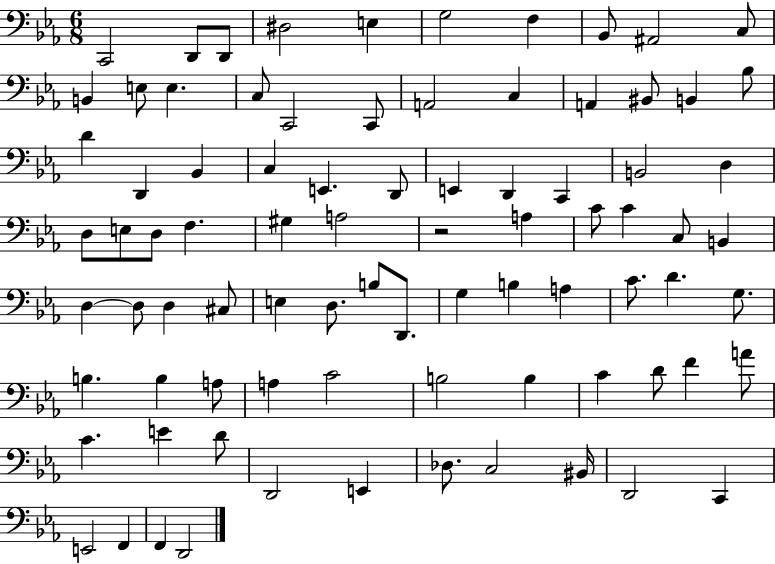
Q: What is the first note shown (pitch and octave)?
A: C2